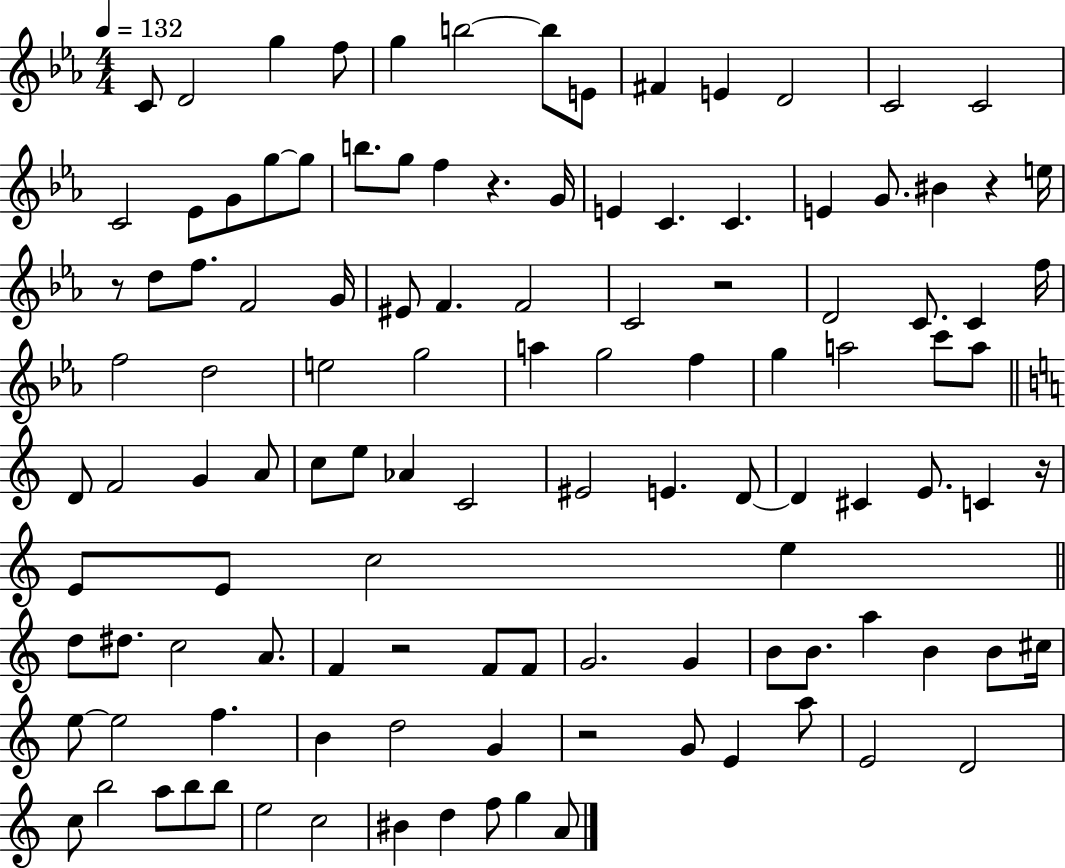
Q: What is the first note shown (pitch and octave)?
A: C4